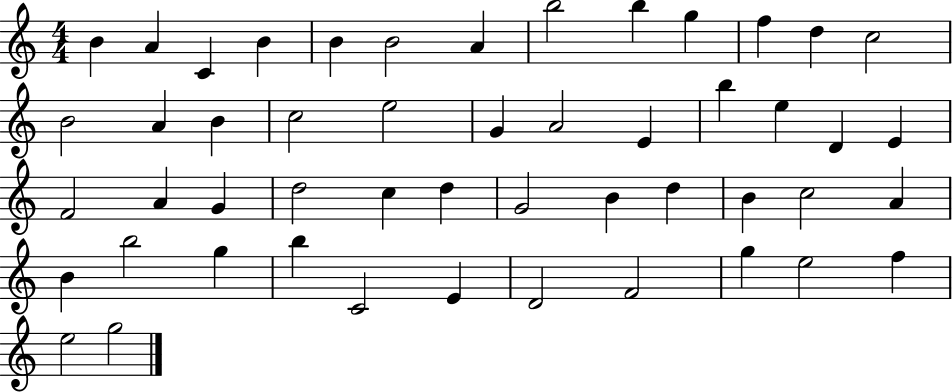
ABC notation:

X:1
T:
M:4/4
L:1/8
K:C
B2 A2 C2 B2 | B2 B4 A2 | b4 b2 g2 | f2 d2 c4 |
B4 A2 B2 | c4 e4 | G2 A4 E2 | b2 e2 D2 E2 |
F4 A2 G2 | d4 c2 d2 | G4 B2 d2 | B2 c4 A2 |
B2 b4 g2 | b2 C4 E2 | D4 F4 | g2 e4 f2 |
e4 g4 |]